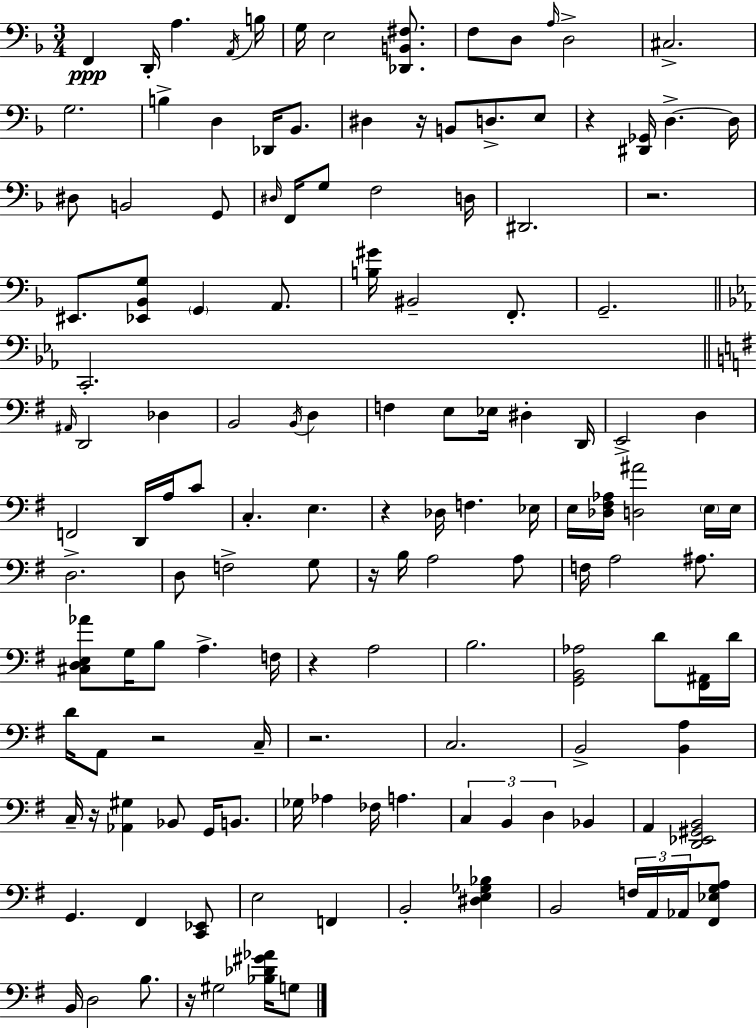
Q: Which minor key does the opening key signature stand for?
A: D minor